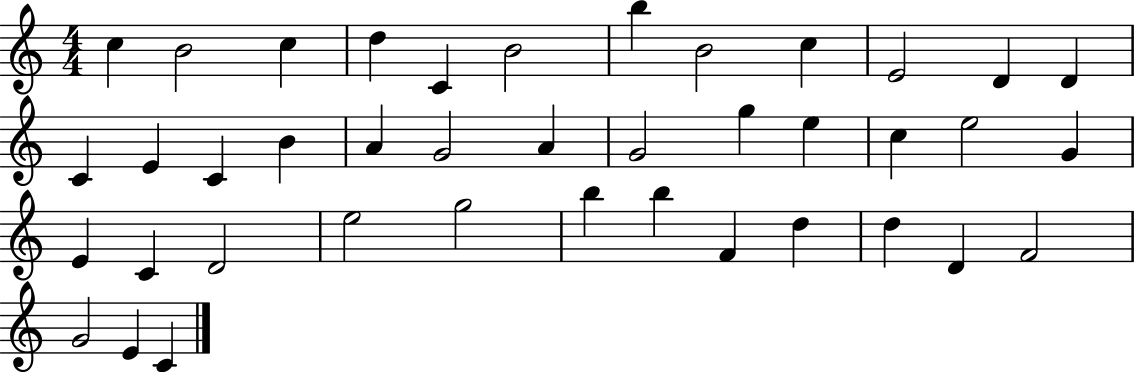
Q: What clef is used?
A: treble